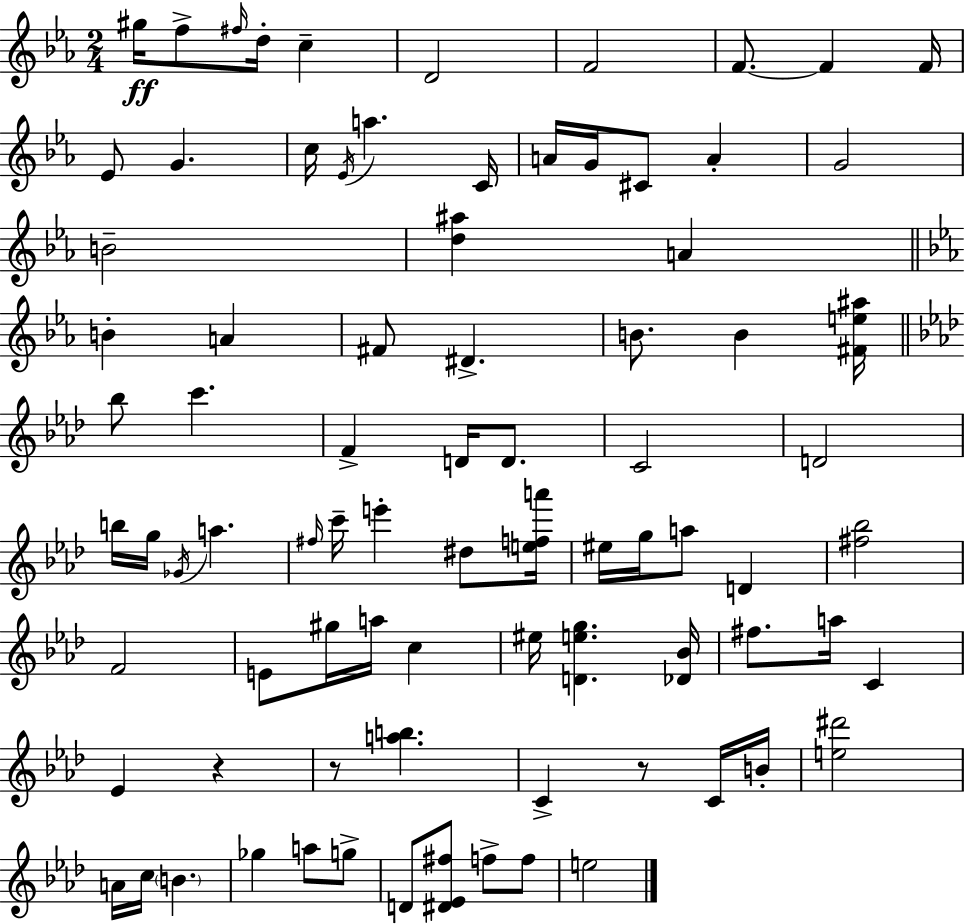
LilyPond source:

{
  \clef treble
  \numericTimeSignature
  \time 2/4
  \key c \minor
  gis''16\ff f''8-> \grace { fis''16 } d''16-. c''4-- | d'2 | f'2 | f'8.~ f'4 f'16 | \break ees'8 g'4. | c''16 \acciaccatura { ees'16 } a''4. c'16 | a'16 g'16 cis'8 a'4-. | g'2 | \break b'2-- | <d'' ais''>4 a'4 | \bar "||" \break \key ees \major b'4-. a'4 | fis'8 dis'4.-> | b'8. b'4 <fis' e'' ais''>16 | \bar "||" \break \key aes \major bes''8 c'''4. | f'4-> d'16 d'8. | c'2 | d'2 | \break b''16 g''16 \acciaccatura { ges'16 } a''4. | \grace { fis''16 } c'''16-- e'''4-. dis''8 <e'' f'' a'''>16 | eis''16 g''16 a''8 d'4 | <fis'' bes''>2 | \break f'2 | e'8 gis''16 a''16 c''4 | eis''16 <d' e'' g''>4. <des' bes'>16 | fis''8. a''16 c'4 | \break ees'4 r4 | r8 <a'' b''>4. | c'4-> r8 c'16 b'16-. | <e'' dis'''>2 | \break a'16 c''16 \parenthesize b'4. | ges''4 a''8 g''8-> | d'8 <dis' ees' fis''>8 f''8-> f''8 | e''2 | \break \bar "|."
}